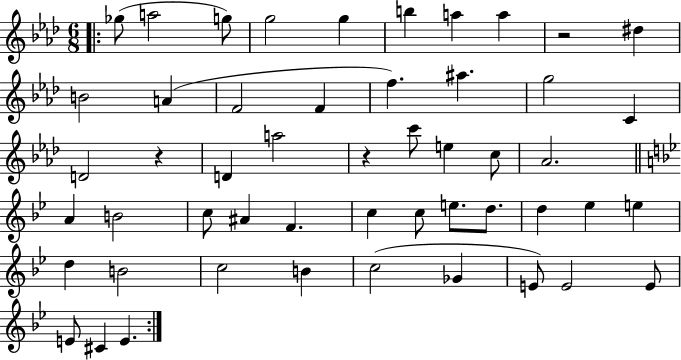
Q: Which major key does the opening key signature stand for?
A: Ab major